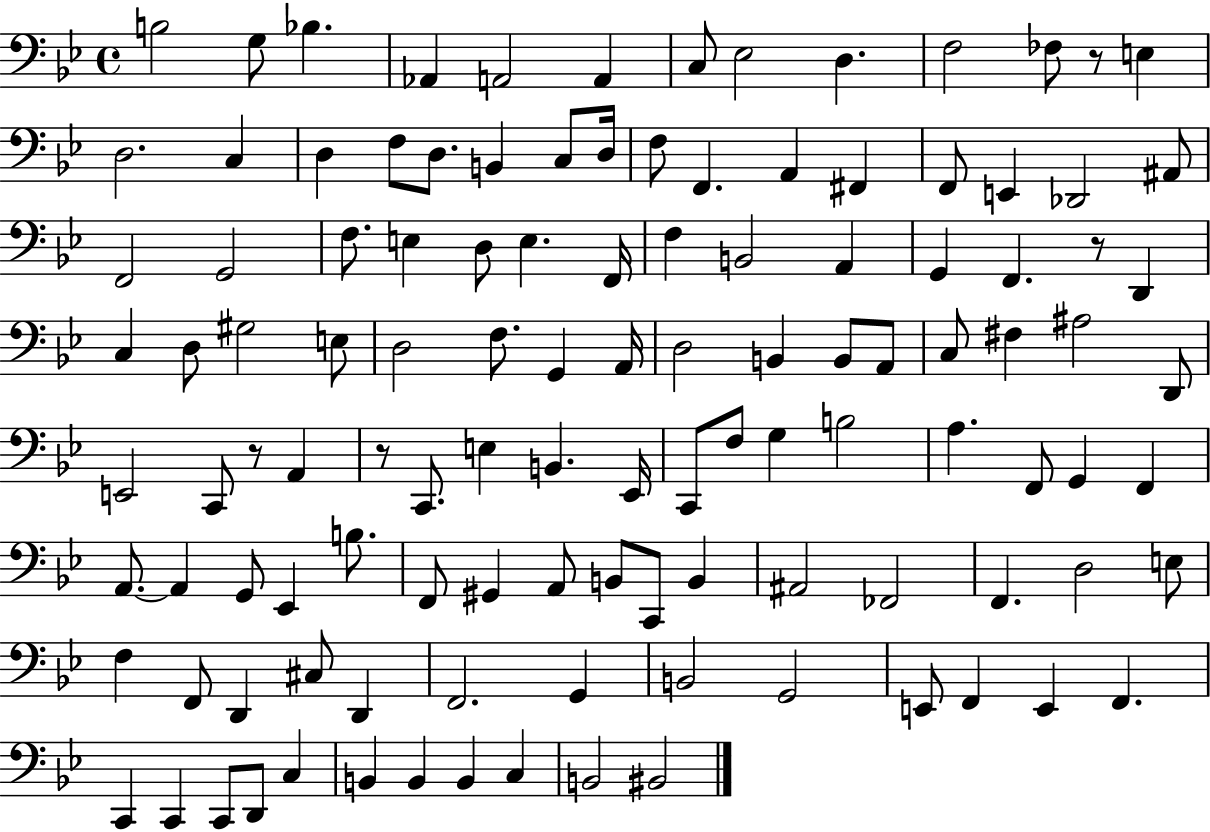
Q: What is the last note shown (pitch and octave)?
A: B#2